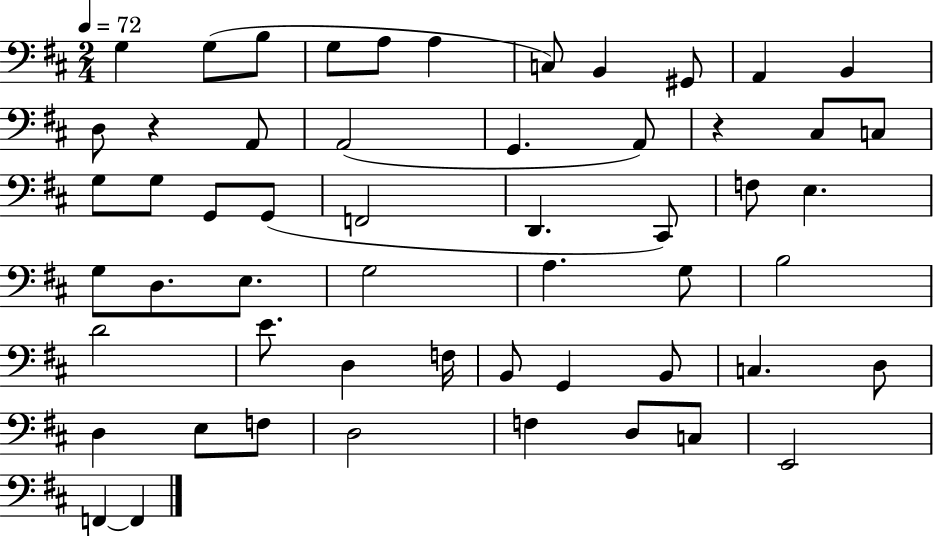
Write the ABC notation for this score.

X:1
T:
M:2/4
L:1/8
Q:1/4=72
K:D clef=bass
G,2 (G, B, | G, A, A,2 | =C,) B,,2 ^G,, | A,,2 B,,2 |
D, z2 A,, | (A,,4 | G,,3 A,,) | z2 C, =C, |
G, G, G,, (G,, | =F,,4 | D,,3 C,,) | =F, E,3 |
G, D,3/2 E,3/2 | G,4 | A,3 G, | B,4 |
D4 | E3/2 D,2 =F,/2 | B,, G,,2 B,, | =C,3 D, |
D,2 E, =F, | D,4 | =F,2 D, =C, | E,,4 |
=F,,2- =F,,2 |]